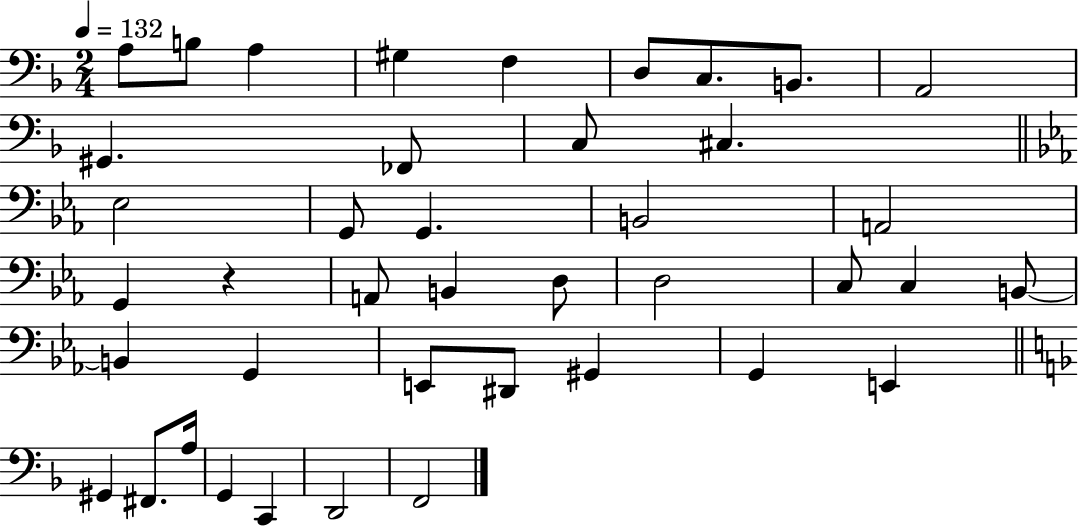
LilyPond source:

{
  \clef bass
  \numericTimeSignature
  \time 2/4
  \key f \major
  \tempo 4 = 132
  a8 b8 a4 | gis4 f4 | d8 c8. b,8. | a,2 | \break gis,4. fes,8 | c8 cis4. | \bar "||" \break \key ees \major ees2 | g,8 g,4. | b,2 | a,2 | \break g,4 r4 | a,8 b,4 d8 | d2 | c8 c4 b,8~ | \break b,4 g,4 | e,8 dis,8 gis,4 | g,4 e,4 | \bar "||" \break \key f \major gis,4 fis,8. a16 | g,4 c,4 | d,2 | f,2 | \break \bar "|."
}